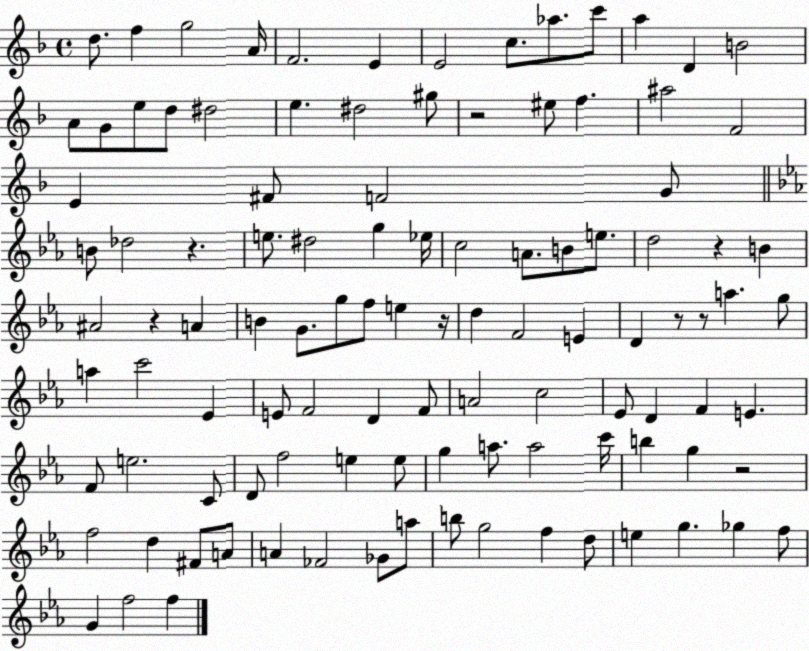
X:1
T:
M:C
L:1/8
K:F
d3/2 f2 g4 A/2 | F6 E2 | E4 c3/2 _a3/2 c' | a2 D2 =B4 |
A G e d ^d4 | e3 ^d4 ^g | z4 ^e f3 | ^a4 F4 |
E2 ^F =F4 G ||
K:Eb
=B _d4 z3 | =e3/2 ^d4 g2 _e/2 | c4 =A3/2 =B =e3/2 | d4 z2 =B2 |
^A4 z2 =A2 | =B2 G3/2 g f =e2 z/2 | d2 F4 =E2 | D2 z z =a3 g |
=a2 c'4 E2 | =E F4 D2 F | =A4 c4 | E D2 F2 =E3 |
F =e6 C | D f4 =e2 =e | g2 =a3/2 =a4 c'/2 | =b2 g2 z4 |
f4 d2 ^F =A | =A2 _F4 _G =a | =b g4 f2 d | =e2 g3 _g2 f |
G2 f4 f2 |]